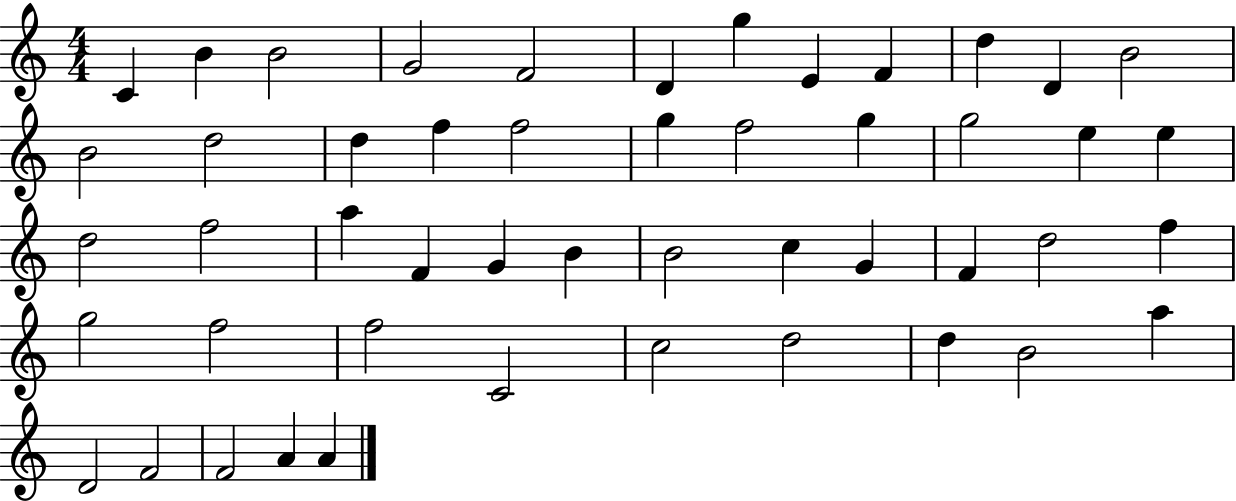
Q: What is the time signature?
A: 4/4